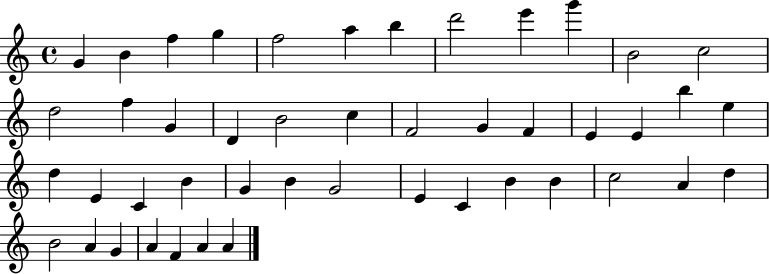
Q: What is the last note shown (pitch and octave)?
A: A4